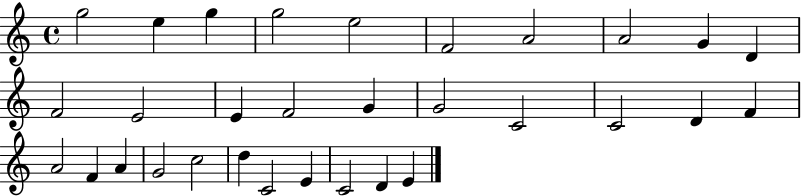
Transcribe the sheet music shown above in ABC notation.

X:1
T:
M:C
L:1/8
K:C
g4 e2 g2 | g4 e4 | F4 A4 | A4 G2 D2 |
F4 E4 | E2 F4 G2 | G4 C4 | C4 D2 F2 |
A4 F2 A2 | G4 c4 | d2 C4 E2 | C4 D2 E2 |]